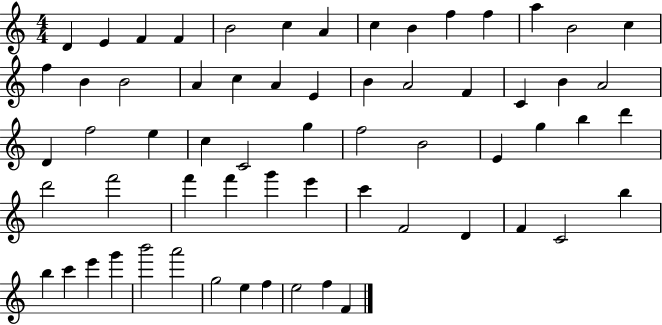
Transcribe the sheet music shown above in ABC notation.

X:1
T:
M:4/4
L:1/8
K:C
D2 E2 F2 F2 | B4 c2 A2 | c2 B2 f2 f2 | a2 B4 c2 |
f2 B2 B4 | A2 c2 A2 E2 | B2 A4 F2 | C2 B2 A4 |
D2 f4 e2 | c2 C4 g2 | f4 B4 | E2 g2 b2 d'2 |
d'4 f'4 | f'2 f'2 g'2 e'2 | c'2 F4 D2 | F2 C4 b2 |
b2 c'2 e'2 g'2 | b'4 a'4 | g4 e2 f2 | e4 f2 F2 |]